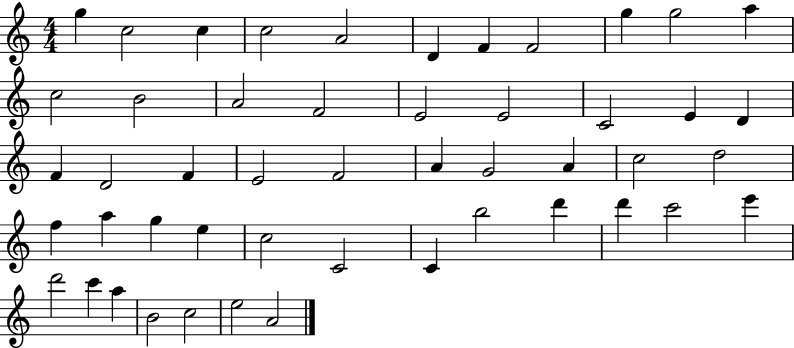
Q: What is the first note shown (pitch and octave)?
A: G5